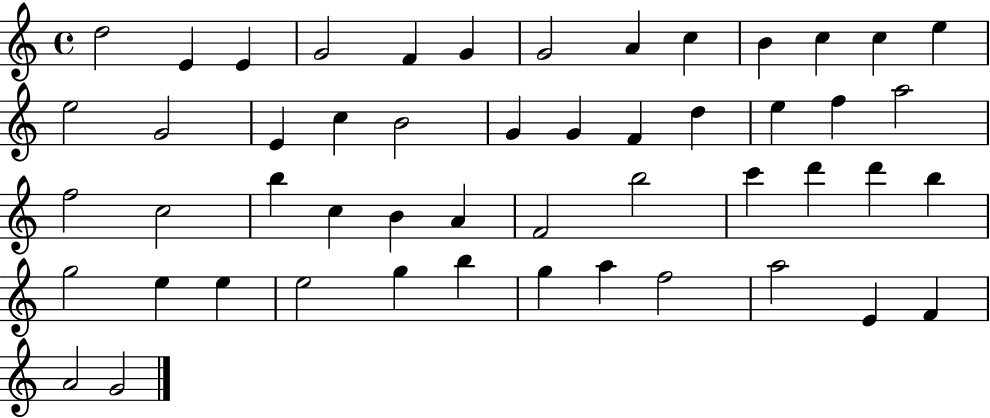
X:1
T:
M:C
L:1/8
K:C
d4 E2 E2 | G4 F2 G2 | G4 A2 c2 | B2 c2 c2 e2 |
e4 G4 | E2 c2 B4 | G2 G2 F2 d2 | e2 f2 a4 |
f4 c4 | b2 c2 B2 A2 | F4 b4 | c'2 d'2 d'2 b2 |
g4 e2 e2 | e4 g2 b2 | g2 a2 f4 | a4 E2 F2 |
A4 G4 |]